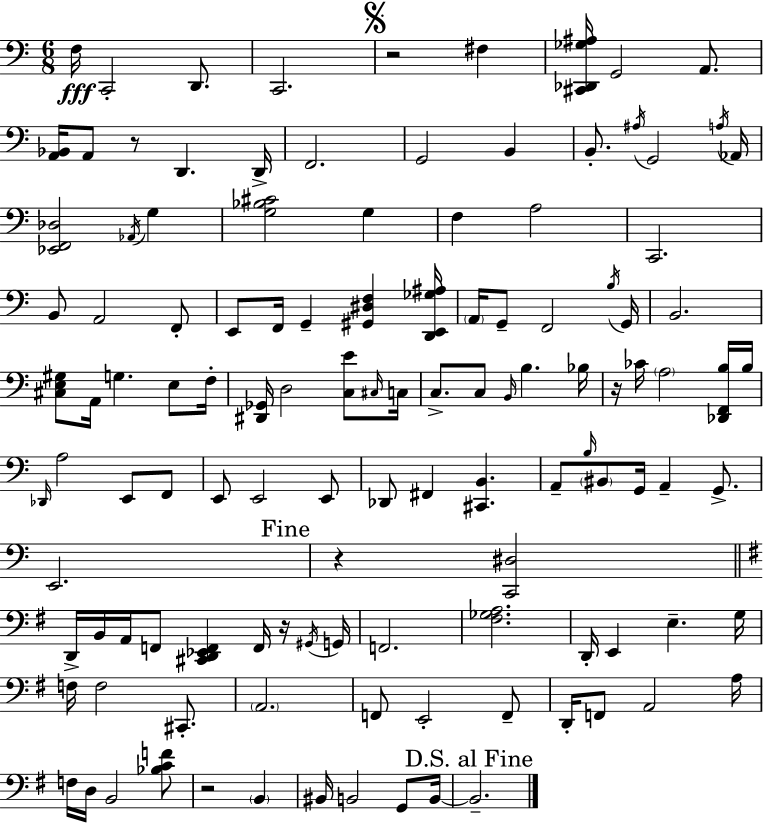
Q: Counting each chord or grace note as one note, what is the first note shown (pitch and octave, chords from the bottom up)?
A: F3